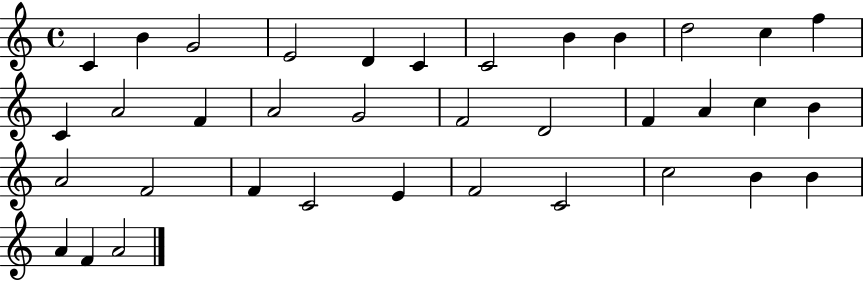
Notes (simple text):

C4/q B4/q G4/h E4/h D4/q C4/q C4/h B4/q B4/q D5/h C5/q F5/q C4/q A4/h F4/q A4/h G4/h F4/h D4/h F4/q A4/q C5/q B4/q A4/h F4/h F4/q C4/h E4/q F4/h C4/h C5/h B4/q B4/q A4/q F4/q A4/h